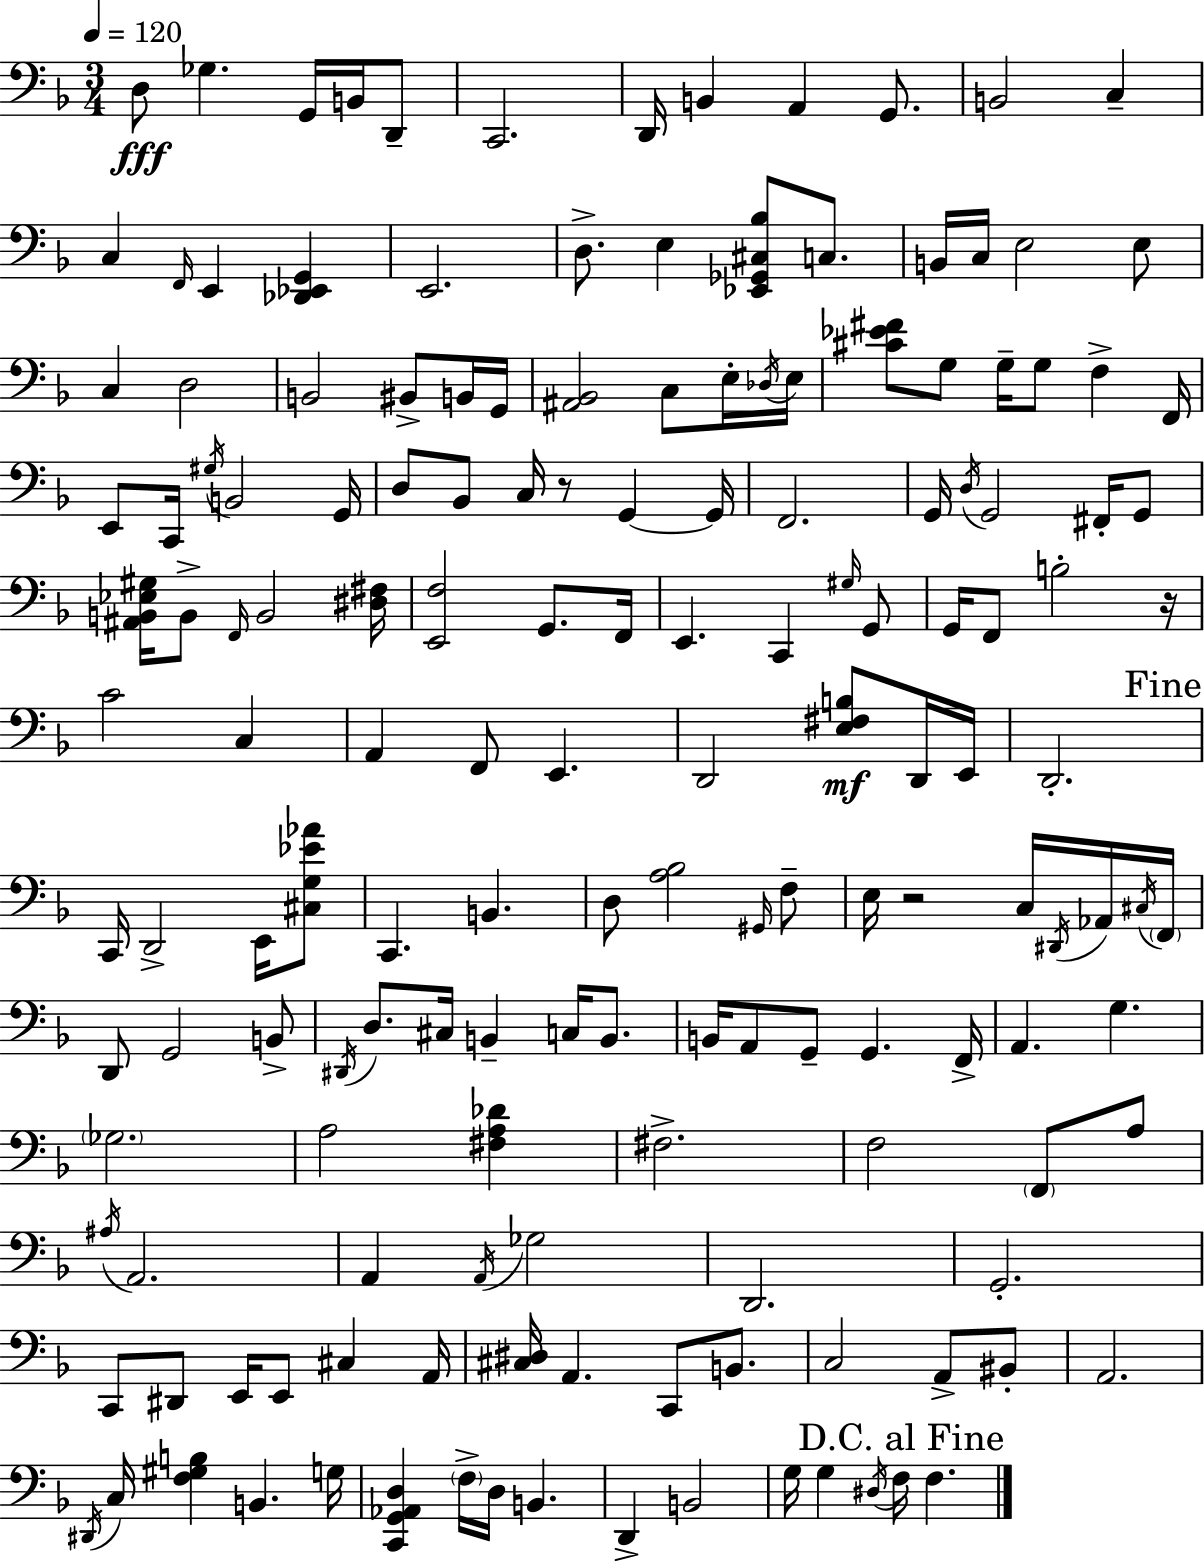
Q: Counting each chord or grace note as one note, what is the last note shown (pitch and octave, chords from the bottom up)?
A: F3